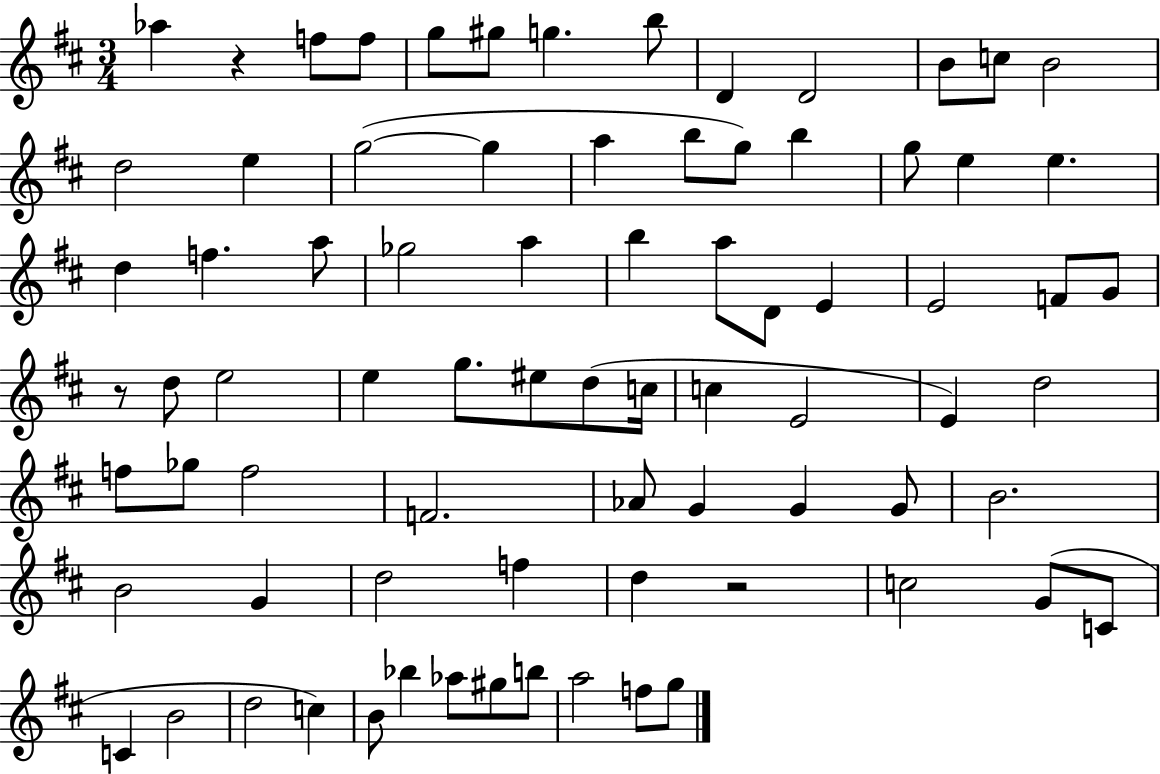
X:1
T:
M:3/4
L:1/8
K:D
_a2 z2 =f =f | g ^g =g3 b | D2 D4 | B =c B4 |
d4 e2 | (g4- g2 | a2 b g) b2 | g e2 e3 |
d2 =f3 a | _g4 a2 | b2 a D E2 | E4 =F G |
z d e4 | e2 g3/2 ^e (d =c/2 | =c2 E4 | E2) d4 |
=f _g =f4 | =F6 | _A G2 G2 G | B6 |
B4 G2 | d4 =f2 | d2 z4 | =c4 (G =C |
=C2 B4 | d4 =c2) | B _b2 _a ^g =b | a4 =f g |]